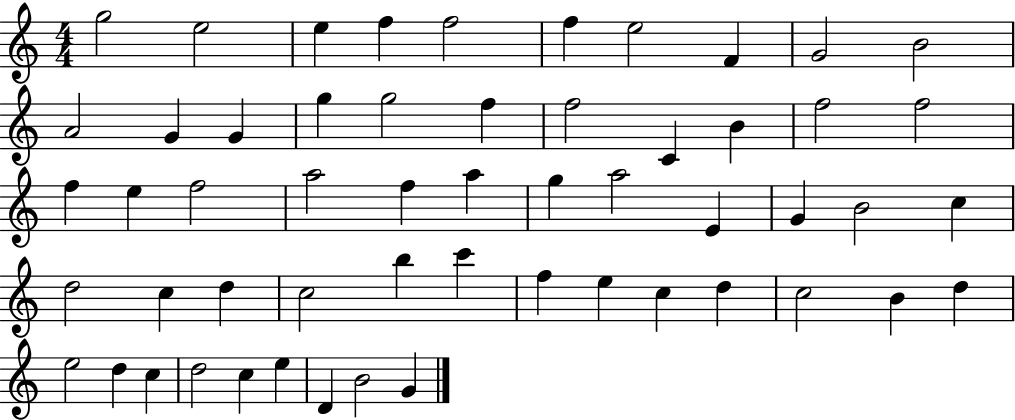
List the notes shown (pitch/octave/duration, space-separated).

G5/h E5/h E5/q F5/q F5/h F5/q E5/h F4/q G4/h B4/h A4/h G4/q G4/q G5/q G5/h F5/q F5/h C4/q B4/q F5/h F5/h F5/q E5/q F5/h A5/h F5/q A5/q G5/q A5/h E4/q G4/q B4/h C5/q D5/h C5/q D5/q C5/h B5/q C6/q F5/q E5/q C5/q D5/q C5/h B4/q D5/q E5/h D5/q C5/q D5/h C5/q E5/q D4/q B4/h G4/q